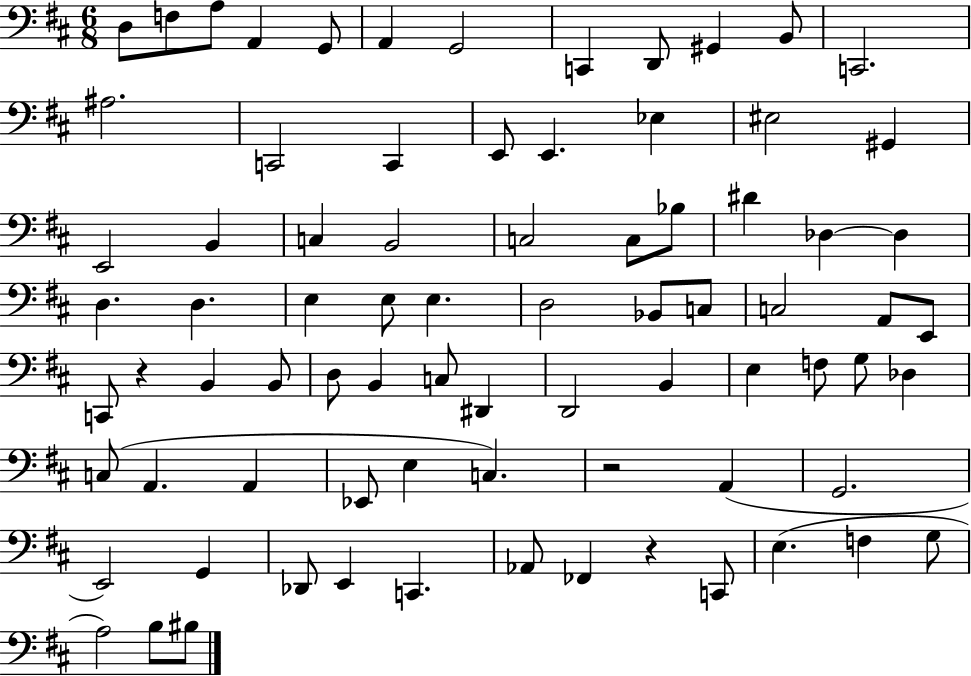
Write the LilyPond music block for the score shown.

{
  \clef bass
  \numericTimeSignature
  \time 6/8
  \key d \major
  d8 f8 a8 a,4 g,8 | a,4 g,2 | c,4 d,8 gis,4 b,8 | c,2. | \break ais2. | c,2 c,4 | e,8 e,4. ees4 | eis2 gis,4 | \break e,2 b,4 | c4 b,2 | c2 c8 bes8 | dis'4 des4~ des4 | \break d4. d4. | e4 e8 e4. | d2 bes,8 c8 | c2 a,8 e,8 | \break c,8 r4 b,4 b,8 | d8 b,4 c8 dis,4 | d,2 b,4 | e4 f8 g8 des4 | \break c8( a,4. a,4 | ees,8 e4 c4.) | r2 a,4( | g,2. | \break e,2) g,4 | des,8 e,4 c,4. | aes,8 fes,4 r4 c,8 | e4.( f4 g8 | \break a2) b8 bis8 | \bar "|."
}